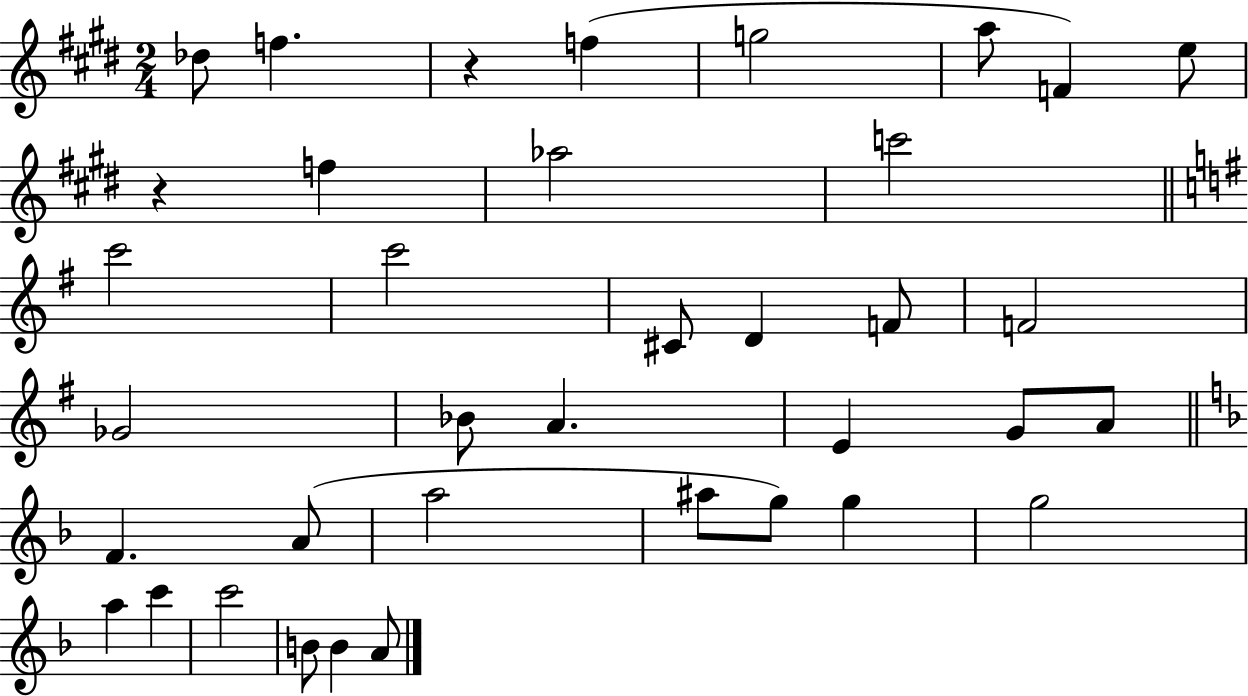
{
  \clef treble
  \numericTimeSignature
  \time 2/4
  \key e \major
  des''8 f''4. | r4 f''4( | g''2 | a''8 f'4) e''8 | \break r4 f''4 | aes''2 | c'''2 | \bar "||" \break \key g \major c'''2 | c'''2 | cis'8 d'4 f'8 | f'2 | \break ges'2 | bes'8 a'4. | e'4 g'8 a'8 | \bar "||" \break \key d \minor f'4. a'8( | a''2 | ais''8 g''8) g''4 | g''2 | \break a''4 c'''4 | c'''2 | b'8 b'4 a'8 | \bar "|."
}